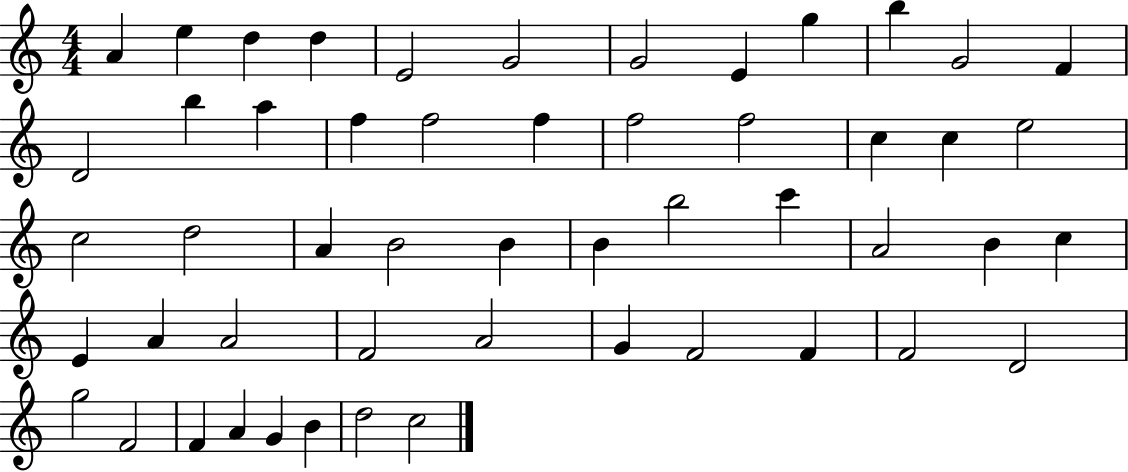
{
  \clef treble
  \numericTimeSignature
  \time 4/4
  \key c \major
  a'4 e''4 d''4 d''4 | e'2 g'2 | g'2 e'4 g''4 | b''4 g'2 f'4 | \break d'2 b''4 a''4 | f''4 f''2 f''4 | f''2 f''2 | c''4 c''4 e''2 | \break c''2 d''2 | a'4 b'2 b'4 | b'4 b''2 c'''4 | a'2 b'4 c''4 | \break e'4 a'4 a'2 | f'2 a'2 | g'4 f'2 f'4 | f'2 d'2 | \break g''2 f'2 | f'4 a'4 g'4 b'4 | d''2 c''2 | \bar "|."
}